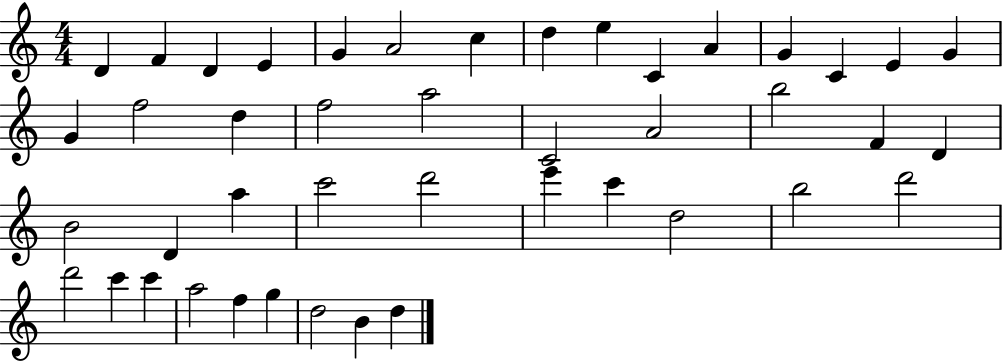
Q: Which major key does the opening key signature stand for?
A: C major